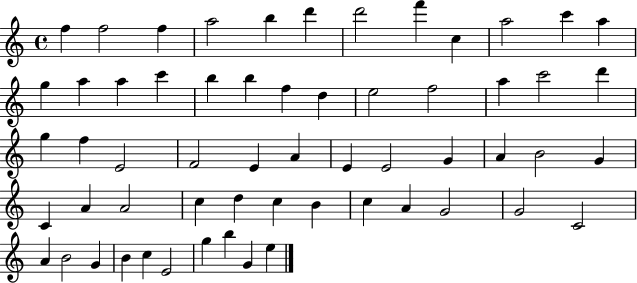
{
  \clef treble
  \time 4/4
  \defaultTimeSignature
  \key c \major
  f''4 f''2 f''4 | a''2 b''4 d'''4 | d'''2 f'''4 c''4 | a''2 c'''4 a''4 | \break g''4 a''4 a''4 c'''4 | b''4 b''4 f''4 d''4 | e''2 f''2 | a''4 c'''2 d'''4 | \break g''4 f''4 e'2 | f'2 e'4 a'4 | e'4 e'2 g'4 | a'4 b'2 g'4 | \break c'4 a'4 a'2 | c''4 d''4 c''4 b'4 | c''4 a'4 g'2 | g'2 c'2 | \break a'4 b'2 g'4 | b'4 c''4 e'2 | g''4 b''4 g'4 e''4 | \bar "|."
}